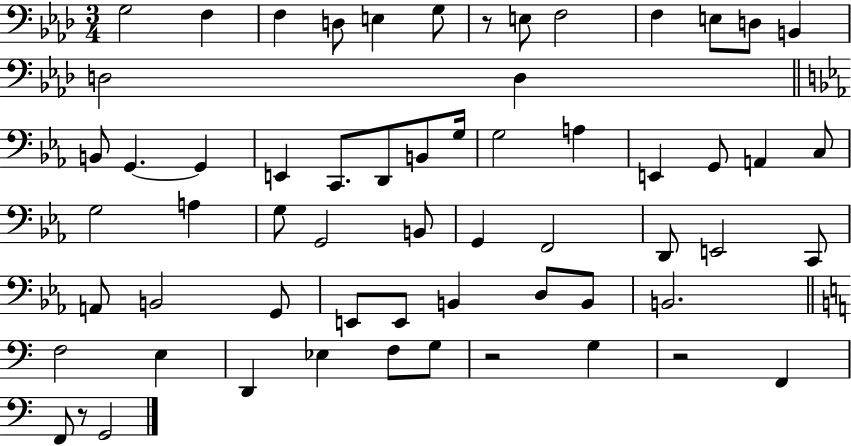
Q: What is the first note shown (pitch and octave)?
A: G3